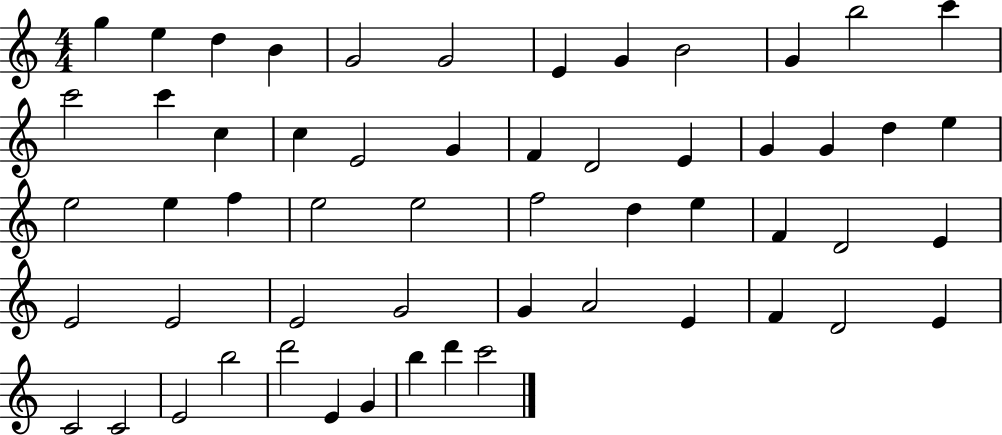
{
  \clef treble
  \numericTimeSignature
  \time 4/4
  \key c \major
  g''4 e''4 d''4 b'4 | g'2 g'2 | e'4 g'4 b'2 | g'4 b''2 c'''4 | \break c'''2 c'''4 c''4 | c''4 e'2 g'4 | f'4 d'2 e'4 | g'4 g'4 d''4 e''4 | \break e''2 e''4 f''4 | e''2 e''2 | f''2 d''4 e''4 | f'4 d'2 e'4 | \break e'2 e'2 | e'2 g'2 | g'4 a'2 e'4 | f'4 d'2 e'4 | \break c'2 c'2 | e'2 b''2 | d'''2 e'4 g'4 | b''4 d'''4 c'''2 | \break \bar "|."
}